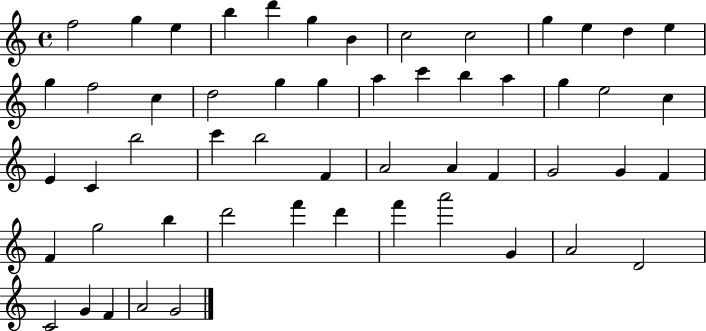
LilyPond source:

{
  \clef treble
  \time 4/4
  \defaultTimeSignature
  \key c \major
  f''2 g''4 e''4 | b''4 d'''4 g''4 b'4 | c''2 c''2 | g''4 e''4 d''4 e''4 | \break g''4 f''2 c''4 | d''2 g''4 g''4 | a''4 c'''4 b''4 a''4 | g''4 e''2 c''4 | \break e'4 c'4 b''2 | c'''4 b''2 f'4 | a'2 a'4 f'4 | g'2 g'4 f'4 | \break f'4 g''2 b''4 | d'''2 f'''4 d'''4 | f'''4 a'''2 g'4 | a'2 d'2 | \break c'2 g'4 f'4 | a'2 g'2 | \bar "|."
}